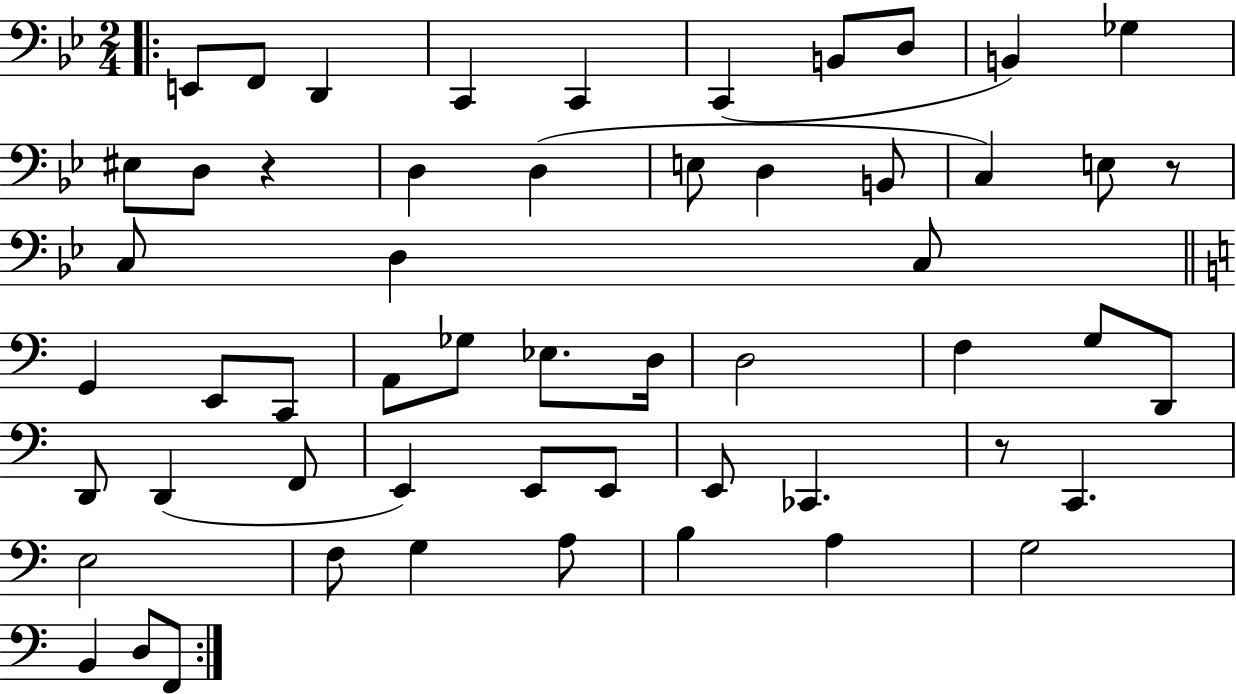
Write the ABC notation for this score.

X:1
T:
M:2/4
L:1/8
K:Bb clef=bass
|: =E,, F,, D,,2 | C,,2 C,,2 | (C,,2 =B,, D, | =B,,2) _G,2 |
^E, D, z2 | D,2 (D,2 | =E, D,2 =B,, | C,2) =E, z |
C, D,2 C, ||
K:Am clef=bass
G,,2 E,, C,, | A,, _G, _E,3/2 D,/2 | D,4 | F,2 G, D,, |
D,, (D,,2 F,, | E,,2) E,, E,, | E,, _C,,3 | z C,,3 |
E,4 | F, G,2 A, | B,2 A,2 | G,4 |
B,,2 D, F,, :|